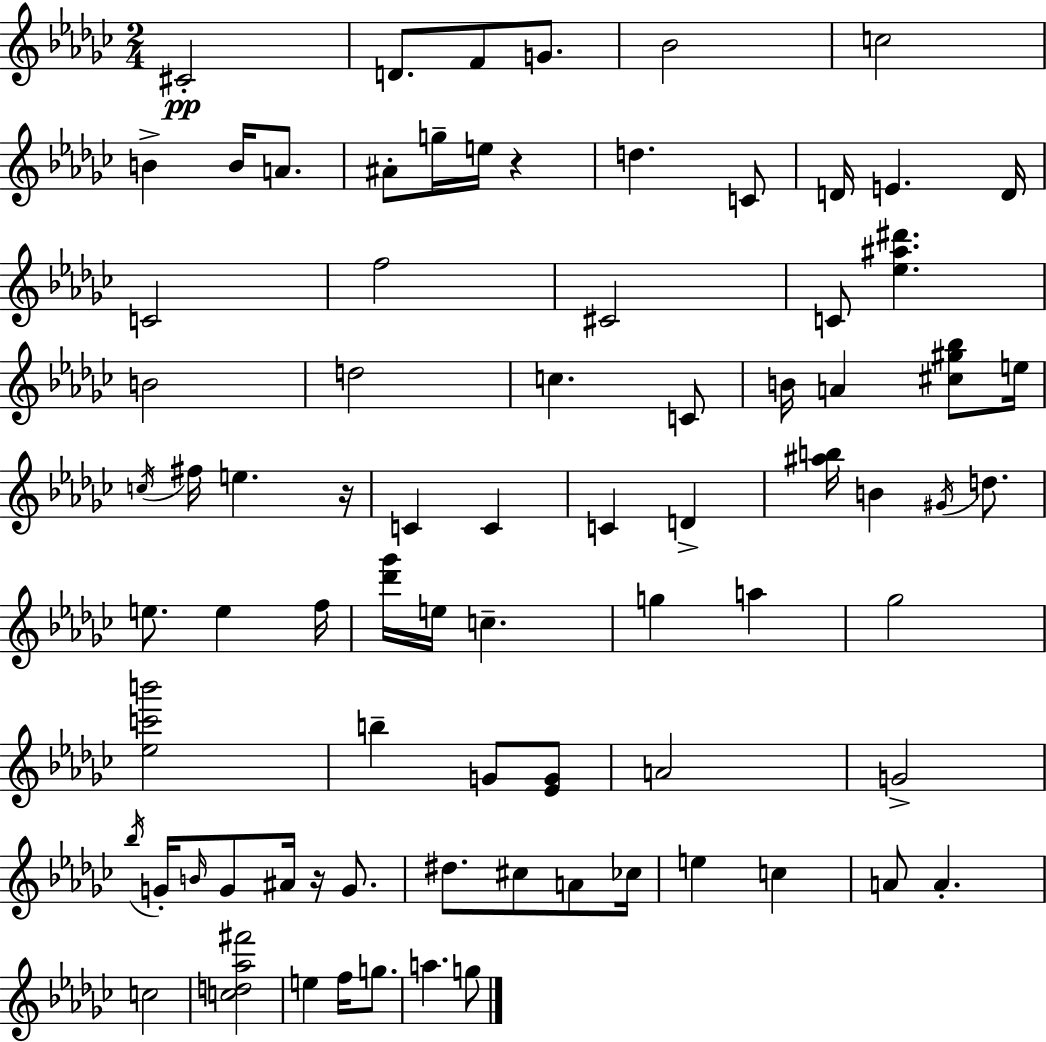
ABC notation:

X:1
T:
M:2/4
L:1/8
K:Ebm
!pp!.^C4 | =D3/2 F =G3/2 | B4 | =c4 |
!accent!=B2 =B/2 =A3/2 | .^A !tenuto!=g/2 =e/2 z2 | =d3 =C | =D/2 =E3 =D/2 |
=C4 | f4 | ^C4 | =C [e^a^d']3 |
=B4 | =d4 | =c3 =C | =B/2 =A2 [^c^g_b] =e/2 |
{/=c/2} ^f/2 =e3 z/2 | =C2 =C2 | =C2 !accent!=D2 | [^a=b]/2 =B2 {/^G/2} =d3/2 |
=e3/2 =e2 f/2 | [d'g']/2 =e/2 !tenuto!=c3 | =g2 =a2 | g4 |
[e=c'=b']4 | !tenuto!=b2 =G [E=G] | =A4 | !accent!=G4 |
{/b/2} .=G/2 {=B/2} =G ^A/2 z/2 =G3/2 | ^d3/2 ^c =A _c/2 | =e2 =c2 | =A .=A3 |
=c4 | [=c=da^f']4 | =e2 f/2 =g3/2 | =a3 =g |]